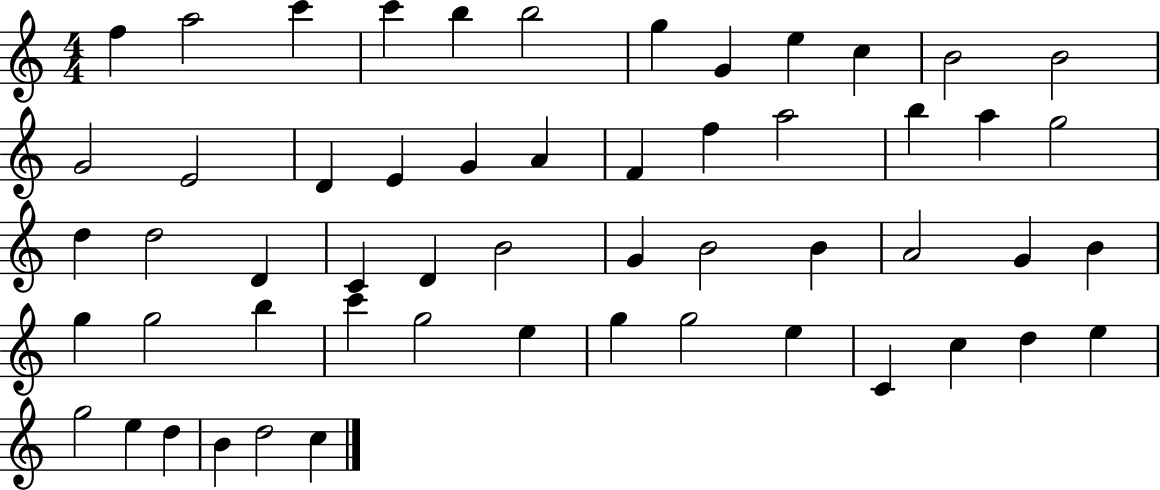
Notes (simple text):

F5/q A5/h C6/q C6/q B5/q B5/h G5/q G4/q E5/q C5/q B4/h B4/h G4/h E4/h D4/q E4/q G4/q A4/q F4/q F5/q A5/h B5/q A5/q G5/h D5/q D5/h D4/q C4/q D4/q B4/h G4/q B4/h B4/q A4/h G4/q B4/q G5/q G5/h B5/q C6/q G5/h E5/q G5/q G5/h E5/q C4/q C5/q D5/q E5/q G5/h E5/q D5/q B4/q D5/h C5/q